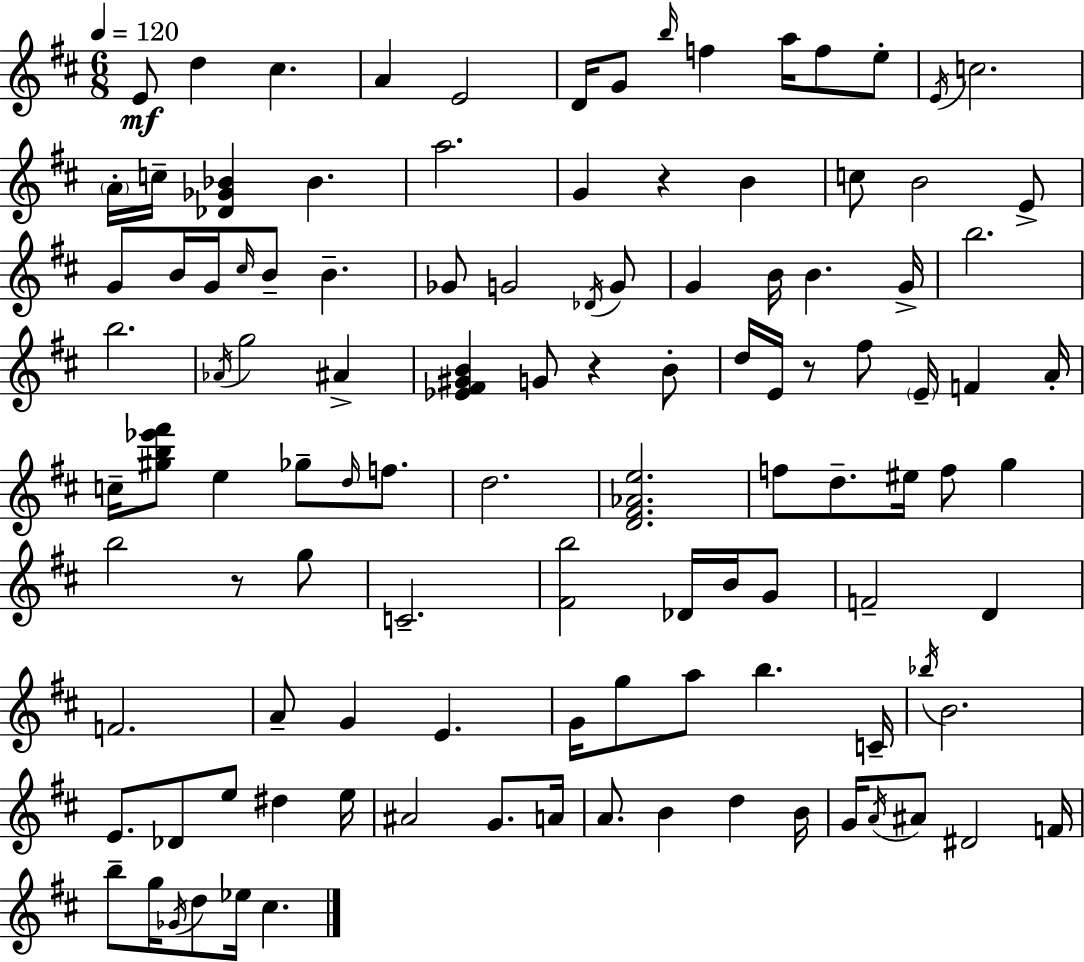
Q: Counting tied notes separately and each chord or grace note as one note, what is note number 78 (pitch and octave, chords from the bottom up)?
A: E4